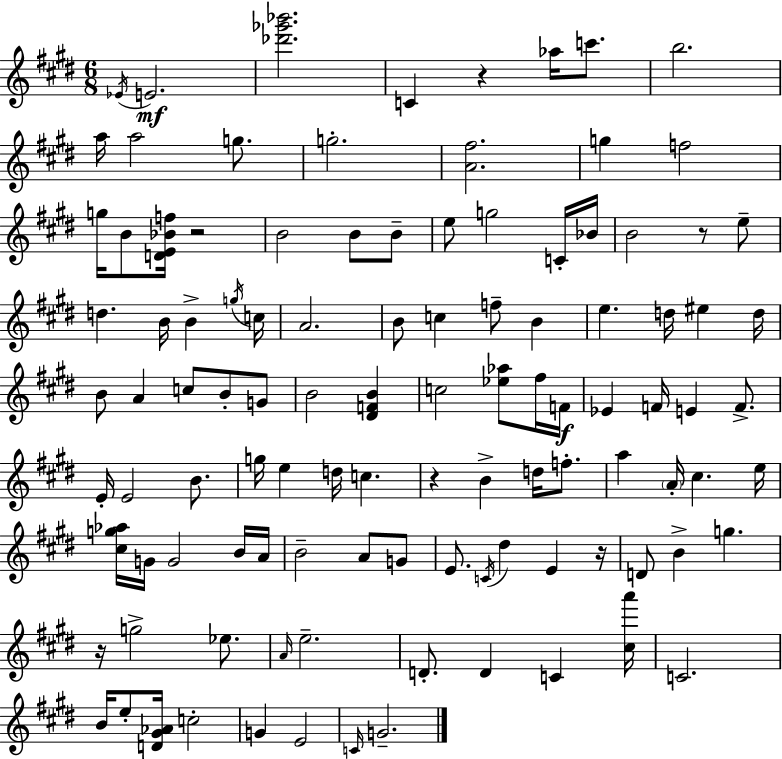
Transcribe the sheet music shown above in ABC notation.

X:1
T:
M:6/8
L:1/8
K:E
{/_E/2} !mf!=E6 | [_d'_g'_b']6 | =C2 z2 _a/2 =c'3/2 | b6 |
a/2 a4 =g3/2 | .=g6 | [Af]6 | =g2 =f4 |
=g/2 B [=DE_B=f]/2 z4 | B4 B !tenuto!B | e =g4 .=C/2 _B/2 | B4 z !tenuto!e |
=d3 B/2 !accent!B2 {/=g/2} =c/2 | A6 | B =c2 !tenuto!=f B2 | e3 =d/2 ^e2 =d/2 |
B A2 =c .B =G | B4 [D=FB]2 | =c4 [_e_a] f/2 !f!=F/2 | _E2 =F/2 =E2 !accent!=F3/2 |
.E/2 E4 B3/2 | =g/2 e2 =d/2 =c3 | z2 !accent!B2 =d/2 .=f3/2 | a2 .A/2 c3 e/2 |
[c=g_a]/2 =G/2 =G4 B/2 =A/2 | !tenuto!B4 A =G | E3/2 {/=C/2} d2 E2 z/2 | =D !accent!B2 =g3 |
z/2 !accent!=g4 _e3/2 | {A/2} !tenuto!e6 | .=D3/2 =D2 =C2 [^ca']/2 | =C6 |
B/2 .e [=DG_A]/2 .=c4 | =G2 E4 | {=C/2} !tenuto!=G6 |]